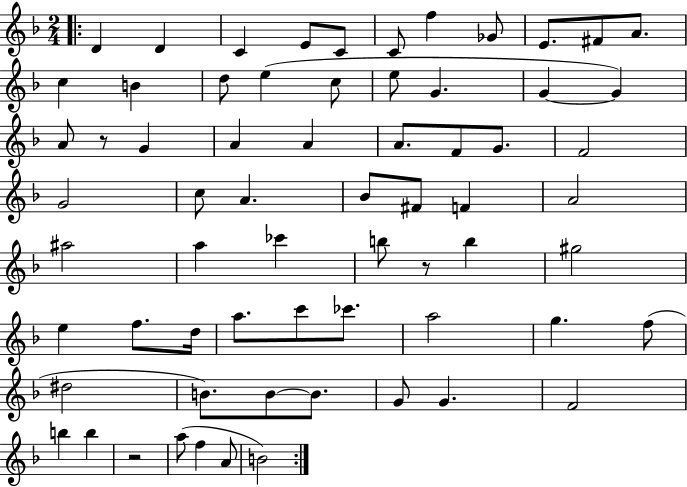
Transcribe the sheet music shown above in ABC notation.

X:1
T:
M:2/4
L:1/8
K:F
|: D2 D2 | C2 E C | C f2 _G | E3/2 ^F A3/2 |
c2 =B2 | d (e2 c | e G3 | G2- G2) |
A z G2 | A2 A2 | A3/2 F G3/2 | F4 |
G4 | c A3 | B ^F =F2 | A4 |
^a4 | a2 _c'2 | =b z =b2 | ^g4 |
e2 f3/2 d/2 | a3/2 c' _c'3/2 | a4 | g3 (f |
^d4 | =B3/2) =B- =B3/2 | G G3 | F4 |
=b2 =b2 | z4 | (a f2 A | =B4) :|